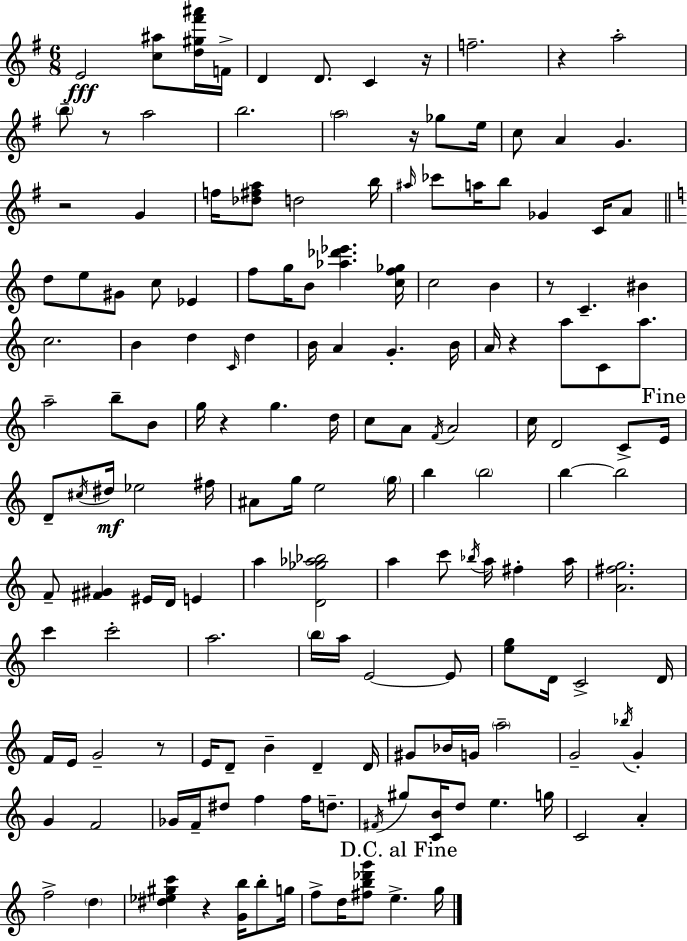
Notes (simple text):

E4/h [C5,A#5]/e [D5,G#5,F#6,A#6]/s F4/s D4/q D4/e. C4/q R/s F5/h. R/q A5/h B5/e R/e A5/h B5/h. A5/h R/s Gb5/e E5/s C5/e A4/q G4/q. R/h G4/q F5/s [Db5,F#5,A5]/e D5/h B5/s {A#5/s} Cb6/e A5/s B5/e Gb4/q C4/s A4/e D5/e E5/e G#4/e C5/e Eb4/q F5/e G5/s B4/e [Ab5,Db6,Eb6]/q. [C5,F5,Gb5]/s C5/h B4/q R/e C4/q. B#4/q C5/h. B4/q D5/q {C4/s} D5/q B4/s A4/q G4/q. B4/s A4/s R/q A5/e C4/e A5/e. A5/h B5/e B4/e G5/s R/q G5/q. D5/s C5/e A4/e {F4/s} A4/h C5/s D4/h C4/e E4/s D4/e {C#5/s} D#5/s Eb5/h F#5/s A#4/e G5/s E5/h G5/s B5/q B5/h B5/q B5/h F4/e [F#4,G#4]/q E#4/s D4/s E4/q A5/q [D4,Gb5,Ab5,Bb5]/h A5/q C6/e {Bb5/s} A5/s F#5/q A5/s [A4,F#5,G5]/h. C6/q C6/h A5/h. B5/s A5/s E4/h E4/e [E5,G5]/e D4/s C4/h D4/s F4/s E4/s G4/h R/e E4/s D4/e B4/q D4/q D4/s G#4/e Bb4/s G4/s A5/h G4/h {Bb5/s} G4/q G4/q F4/h Gb4/s F4/s D#5/e F5/q F5/s D5/e. {F#4/s} G#5/e [C4,B4]/s D5/e E5/q. G5/s C4/h A4/q F5/h D5/q [D#5,Eb5,G#5,C6]/q R/q [G4,B5]/s B5/e G5/s F5/e D5/s [F#5,B5,Db6,G6]/e E5/q. G5/s